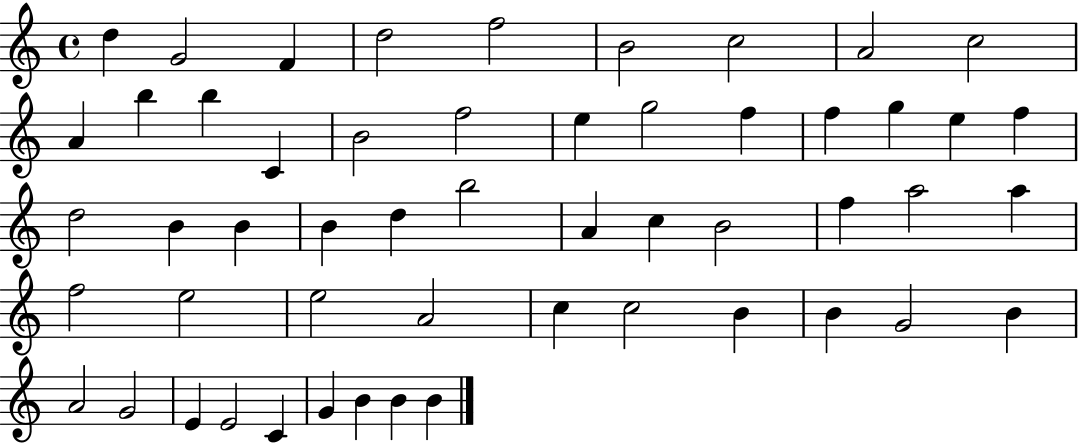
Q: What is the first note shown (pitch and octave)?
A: D5